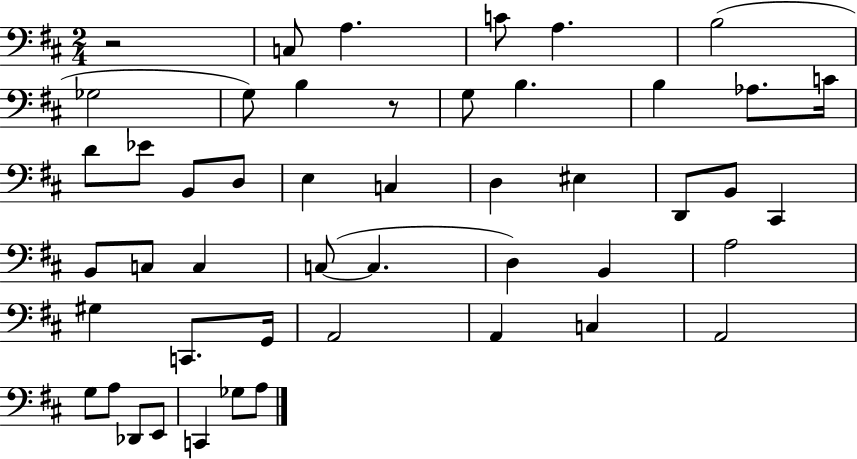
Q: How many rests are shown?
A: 2